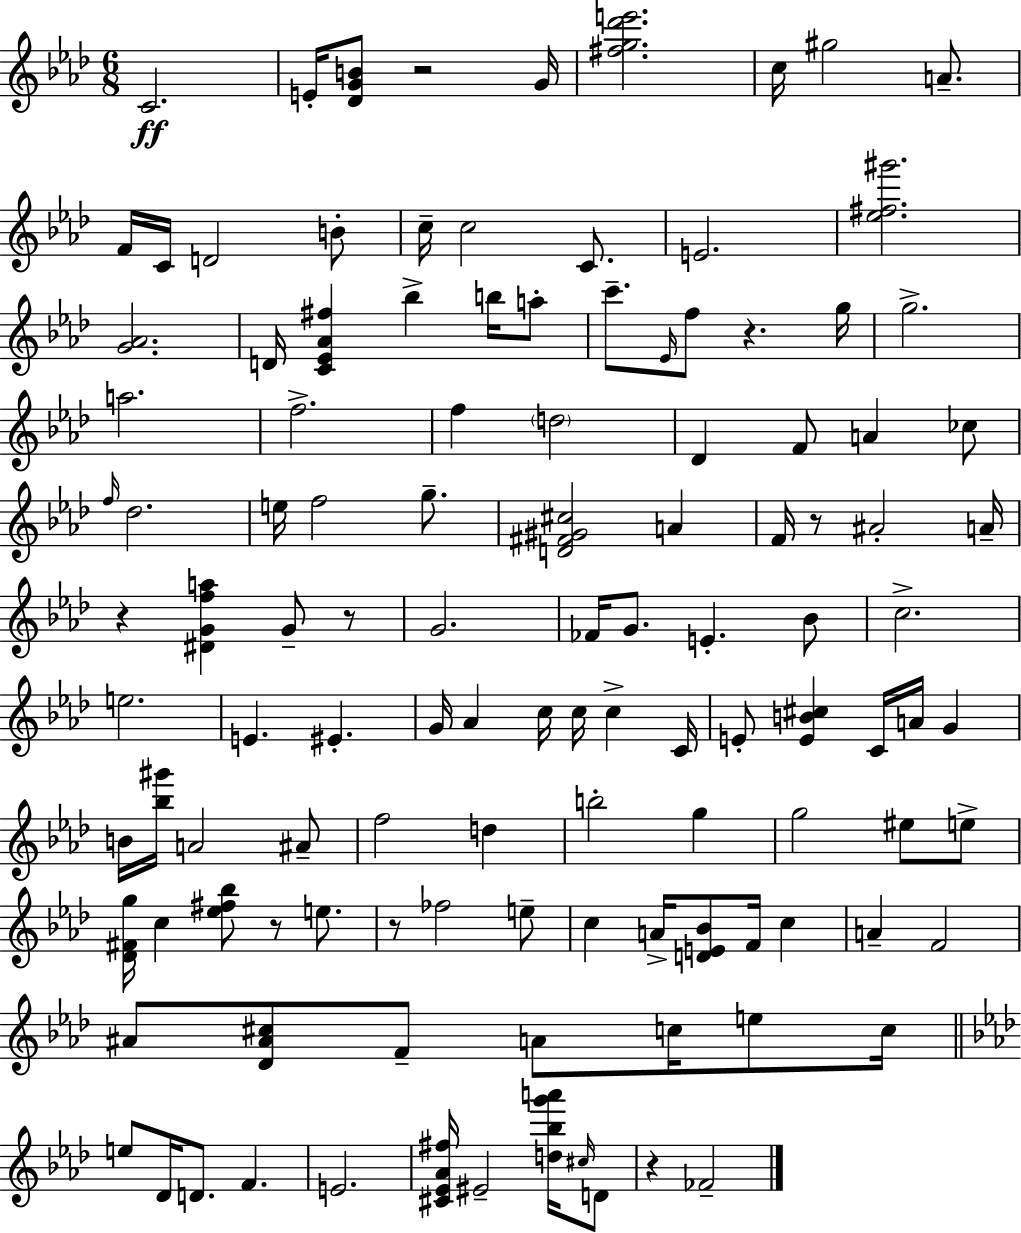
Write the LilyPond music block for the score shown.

{
  \clef treble
  \numericTimeSignature
  \time 6/8
  \key aes \major
  c'2.\ff | e'16-. <des' g' b'>8 r2 g'16 | <fis'' g'' des''' e'''>2. | c''16 gis''2 a'8.-- | \break f'16 c'16 d'2 b'8-. | c''16-- c''2 c'8. | e'2. | <ees'' fis'' gis'''>2. | \break <g' aes'>2. | d'16 <c' ees' aes' fis''>4 bes''4-> b''16 a''8-. | c'''8.-- \grace { ees'16 } f''8 r4. g''16 | g''2.-> | \break a''2. | f''2.-> | f''4 \parenthesize d''2 | des'4 f'8 a'4 ces''8 | \break \grace { f''16 } des''2. | e''16 f''2 g''8.-- | <d' fis' gis' cis''>2 a'4 | f'16 r8 ais'2-. a'16-- | \break r4 <dis' g' f'' a''>4 g'8-- r8 | g'2. | fes'16 g'8. e'4.-. bes'8 | c''2.-> | \break e''2. | e'4. eis'4.-. | g'16 aes'4 c''16 c''16 c''4-> c'16 | e'8-. <e' b' cis''>4 c'16 a'16 g'4 | \break b'16 <bes'' gis'''>16 a'2 ais'8-- | f''2 d''4 | b''2-. g''4 | g''2 eis''8 e''8-> | \break <des' fis' g''>16 c''4 <ees'' fis'' bes''>8 r8 e''8. | r8 fes''2 e''8-- | c''4 a'16-> <d' e' bes'>8 f'16 c''4 | a'4-- f'2 | \break ais'8 <des' ais' cis''>8 f'8-- a'8 c''16 e''8 c''16 | \bar "||" \break \key aes \major e''8 des'16 d'8. f'4. | e'2. | <cis' ees' aes' fis''>16 eis'2-- <d'' bes'' g''' a'''>16 \grace { cis''16 } d'8 | r4 fes'2-- | \break \bar "|."
}